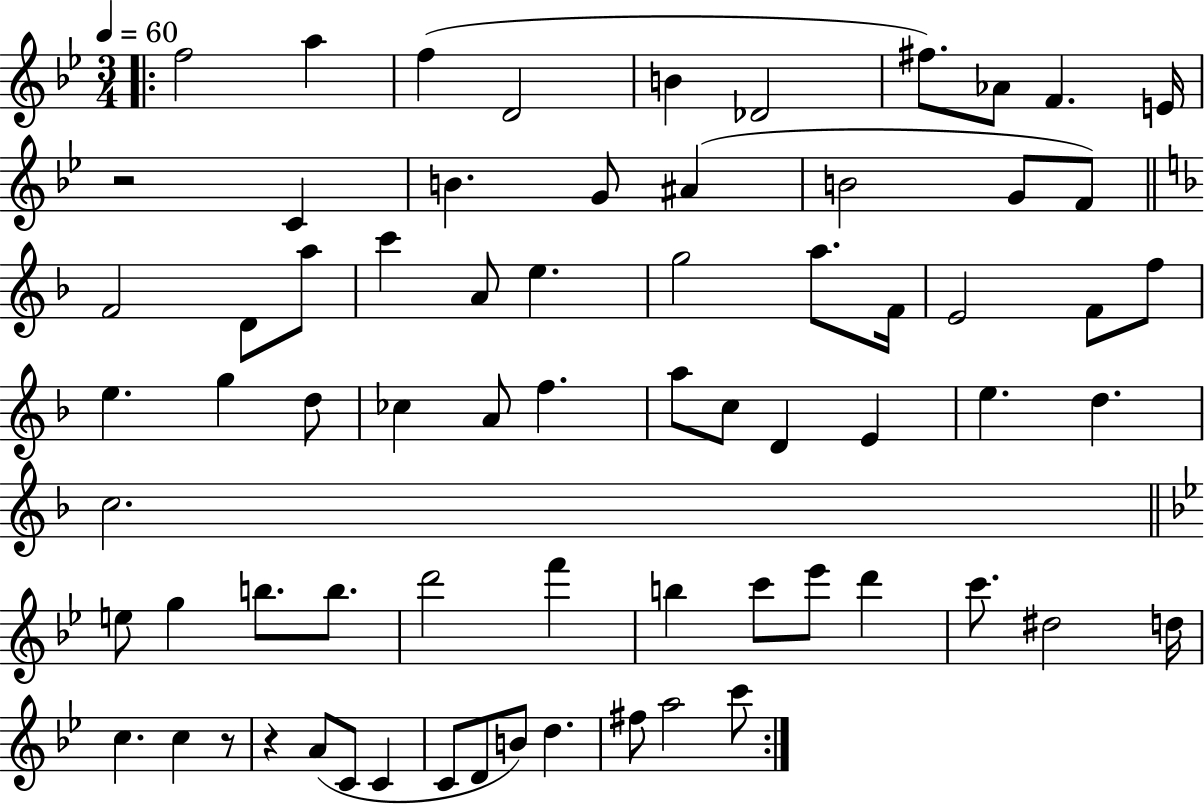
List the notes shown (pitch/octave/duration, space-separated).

F5/h A5/q F5/q D4/h B4/q Db4/h F#5/e. Ab4/e F4/q. E4/s R/h C4/q B4/q. G4/e A#4/q B4/h G4/e F4/e F4/h D4/e A5/e C6/q A4/e E5/q. G5/h A5/e. F4/s E4/h F4/e F5/e E5/q. G5/q D5/e Cb5/q A4/e F5/q. A5/e C5/e D4/q E4/q E5/q. D5/q. C5/h. E5/e G5/q B5/e. B5/e. D6/h F6/q B5/q C6/e Eb6/e D6/q C6/e. D#5/h D5/s C5/q. C5/q R/e R/q A4/e C4/e C4/q C4/e D4/e B4/e D5/q. F#5/e A5/h C6/e